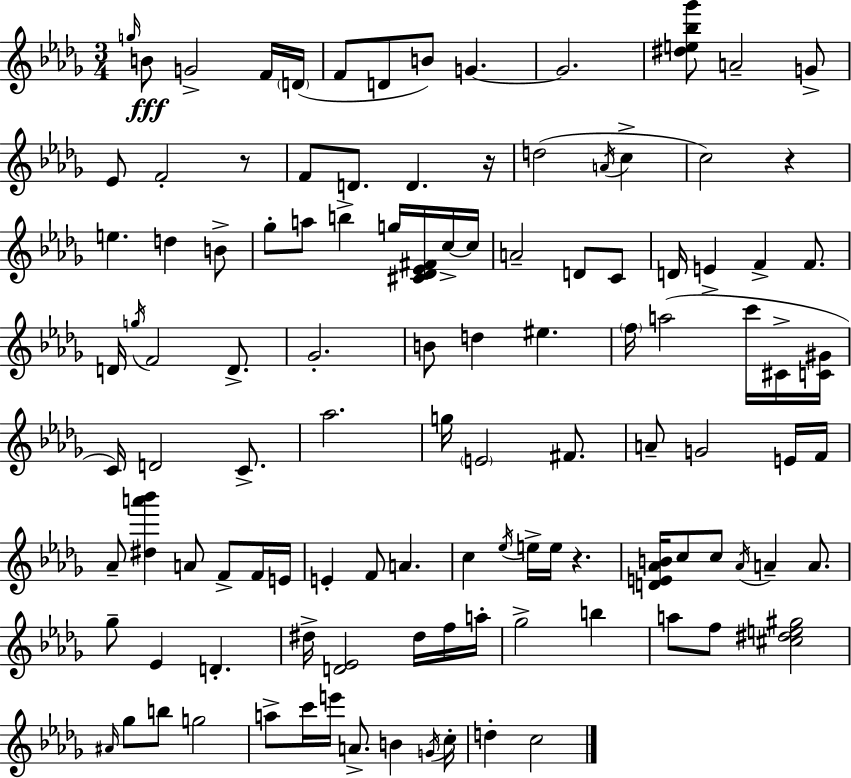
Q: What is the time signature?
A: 3/4